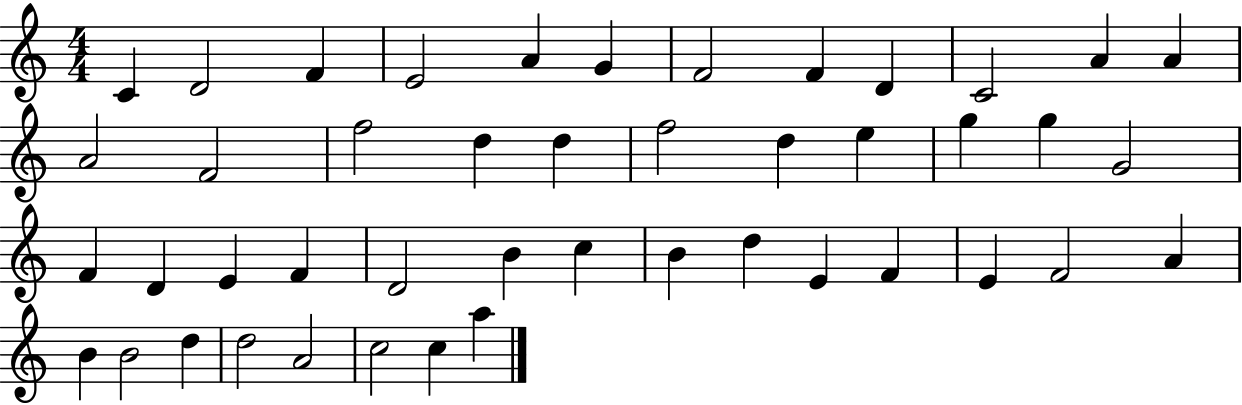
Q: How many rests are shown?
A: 0